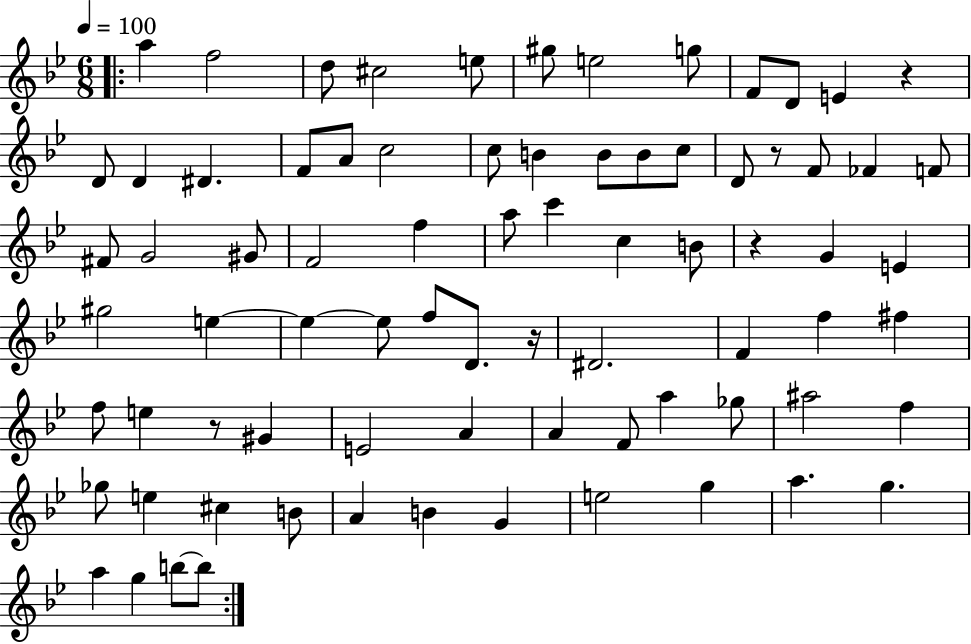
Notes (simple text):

A5/q F5/h D5/e C#5/h E5/e G#5/e E5/h G5/e F4/e D4/e E4/q R/q D4/e D4/q D#4/q. F4/e A4/e C5/h C5/e B4/q B4/e B4/e C5/e D4/e R/e F4/e Fb4/q F4/e F#4/e G4/h G#4/e F4/h F5/q A5/e C6/q C5/q B4/e R/q G4/q E4/q G#5/h E5/q E5/q E5/e F5/e D4/e. R/s D#4/h. F4/q F5/q F#5/q F5/e E5/q R/e G#4/q E4/h A4/q A4/q F4/e A5/q Gb5/e A#5/h F5/q Gb5/e E5/q C#5/q B4/e A4/q B4/q G4/q E5/h G5/q A5/q. G5/q. A5/q G5/q B5/e B5/e